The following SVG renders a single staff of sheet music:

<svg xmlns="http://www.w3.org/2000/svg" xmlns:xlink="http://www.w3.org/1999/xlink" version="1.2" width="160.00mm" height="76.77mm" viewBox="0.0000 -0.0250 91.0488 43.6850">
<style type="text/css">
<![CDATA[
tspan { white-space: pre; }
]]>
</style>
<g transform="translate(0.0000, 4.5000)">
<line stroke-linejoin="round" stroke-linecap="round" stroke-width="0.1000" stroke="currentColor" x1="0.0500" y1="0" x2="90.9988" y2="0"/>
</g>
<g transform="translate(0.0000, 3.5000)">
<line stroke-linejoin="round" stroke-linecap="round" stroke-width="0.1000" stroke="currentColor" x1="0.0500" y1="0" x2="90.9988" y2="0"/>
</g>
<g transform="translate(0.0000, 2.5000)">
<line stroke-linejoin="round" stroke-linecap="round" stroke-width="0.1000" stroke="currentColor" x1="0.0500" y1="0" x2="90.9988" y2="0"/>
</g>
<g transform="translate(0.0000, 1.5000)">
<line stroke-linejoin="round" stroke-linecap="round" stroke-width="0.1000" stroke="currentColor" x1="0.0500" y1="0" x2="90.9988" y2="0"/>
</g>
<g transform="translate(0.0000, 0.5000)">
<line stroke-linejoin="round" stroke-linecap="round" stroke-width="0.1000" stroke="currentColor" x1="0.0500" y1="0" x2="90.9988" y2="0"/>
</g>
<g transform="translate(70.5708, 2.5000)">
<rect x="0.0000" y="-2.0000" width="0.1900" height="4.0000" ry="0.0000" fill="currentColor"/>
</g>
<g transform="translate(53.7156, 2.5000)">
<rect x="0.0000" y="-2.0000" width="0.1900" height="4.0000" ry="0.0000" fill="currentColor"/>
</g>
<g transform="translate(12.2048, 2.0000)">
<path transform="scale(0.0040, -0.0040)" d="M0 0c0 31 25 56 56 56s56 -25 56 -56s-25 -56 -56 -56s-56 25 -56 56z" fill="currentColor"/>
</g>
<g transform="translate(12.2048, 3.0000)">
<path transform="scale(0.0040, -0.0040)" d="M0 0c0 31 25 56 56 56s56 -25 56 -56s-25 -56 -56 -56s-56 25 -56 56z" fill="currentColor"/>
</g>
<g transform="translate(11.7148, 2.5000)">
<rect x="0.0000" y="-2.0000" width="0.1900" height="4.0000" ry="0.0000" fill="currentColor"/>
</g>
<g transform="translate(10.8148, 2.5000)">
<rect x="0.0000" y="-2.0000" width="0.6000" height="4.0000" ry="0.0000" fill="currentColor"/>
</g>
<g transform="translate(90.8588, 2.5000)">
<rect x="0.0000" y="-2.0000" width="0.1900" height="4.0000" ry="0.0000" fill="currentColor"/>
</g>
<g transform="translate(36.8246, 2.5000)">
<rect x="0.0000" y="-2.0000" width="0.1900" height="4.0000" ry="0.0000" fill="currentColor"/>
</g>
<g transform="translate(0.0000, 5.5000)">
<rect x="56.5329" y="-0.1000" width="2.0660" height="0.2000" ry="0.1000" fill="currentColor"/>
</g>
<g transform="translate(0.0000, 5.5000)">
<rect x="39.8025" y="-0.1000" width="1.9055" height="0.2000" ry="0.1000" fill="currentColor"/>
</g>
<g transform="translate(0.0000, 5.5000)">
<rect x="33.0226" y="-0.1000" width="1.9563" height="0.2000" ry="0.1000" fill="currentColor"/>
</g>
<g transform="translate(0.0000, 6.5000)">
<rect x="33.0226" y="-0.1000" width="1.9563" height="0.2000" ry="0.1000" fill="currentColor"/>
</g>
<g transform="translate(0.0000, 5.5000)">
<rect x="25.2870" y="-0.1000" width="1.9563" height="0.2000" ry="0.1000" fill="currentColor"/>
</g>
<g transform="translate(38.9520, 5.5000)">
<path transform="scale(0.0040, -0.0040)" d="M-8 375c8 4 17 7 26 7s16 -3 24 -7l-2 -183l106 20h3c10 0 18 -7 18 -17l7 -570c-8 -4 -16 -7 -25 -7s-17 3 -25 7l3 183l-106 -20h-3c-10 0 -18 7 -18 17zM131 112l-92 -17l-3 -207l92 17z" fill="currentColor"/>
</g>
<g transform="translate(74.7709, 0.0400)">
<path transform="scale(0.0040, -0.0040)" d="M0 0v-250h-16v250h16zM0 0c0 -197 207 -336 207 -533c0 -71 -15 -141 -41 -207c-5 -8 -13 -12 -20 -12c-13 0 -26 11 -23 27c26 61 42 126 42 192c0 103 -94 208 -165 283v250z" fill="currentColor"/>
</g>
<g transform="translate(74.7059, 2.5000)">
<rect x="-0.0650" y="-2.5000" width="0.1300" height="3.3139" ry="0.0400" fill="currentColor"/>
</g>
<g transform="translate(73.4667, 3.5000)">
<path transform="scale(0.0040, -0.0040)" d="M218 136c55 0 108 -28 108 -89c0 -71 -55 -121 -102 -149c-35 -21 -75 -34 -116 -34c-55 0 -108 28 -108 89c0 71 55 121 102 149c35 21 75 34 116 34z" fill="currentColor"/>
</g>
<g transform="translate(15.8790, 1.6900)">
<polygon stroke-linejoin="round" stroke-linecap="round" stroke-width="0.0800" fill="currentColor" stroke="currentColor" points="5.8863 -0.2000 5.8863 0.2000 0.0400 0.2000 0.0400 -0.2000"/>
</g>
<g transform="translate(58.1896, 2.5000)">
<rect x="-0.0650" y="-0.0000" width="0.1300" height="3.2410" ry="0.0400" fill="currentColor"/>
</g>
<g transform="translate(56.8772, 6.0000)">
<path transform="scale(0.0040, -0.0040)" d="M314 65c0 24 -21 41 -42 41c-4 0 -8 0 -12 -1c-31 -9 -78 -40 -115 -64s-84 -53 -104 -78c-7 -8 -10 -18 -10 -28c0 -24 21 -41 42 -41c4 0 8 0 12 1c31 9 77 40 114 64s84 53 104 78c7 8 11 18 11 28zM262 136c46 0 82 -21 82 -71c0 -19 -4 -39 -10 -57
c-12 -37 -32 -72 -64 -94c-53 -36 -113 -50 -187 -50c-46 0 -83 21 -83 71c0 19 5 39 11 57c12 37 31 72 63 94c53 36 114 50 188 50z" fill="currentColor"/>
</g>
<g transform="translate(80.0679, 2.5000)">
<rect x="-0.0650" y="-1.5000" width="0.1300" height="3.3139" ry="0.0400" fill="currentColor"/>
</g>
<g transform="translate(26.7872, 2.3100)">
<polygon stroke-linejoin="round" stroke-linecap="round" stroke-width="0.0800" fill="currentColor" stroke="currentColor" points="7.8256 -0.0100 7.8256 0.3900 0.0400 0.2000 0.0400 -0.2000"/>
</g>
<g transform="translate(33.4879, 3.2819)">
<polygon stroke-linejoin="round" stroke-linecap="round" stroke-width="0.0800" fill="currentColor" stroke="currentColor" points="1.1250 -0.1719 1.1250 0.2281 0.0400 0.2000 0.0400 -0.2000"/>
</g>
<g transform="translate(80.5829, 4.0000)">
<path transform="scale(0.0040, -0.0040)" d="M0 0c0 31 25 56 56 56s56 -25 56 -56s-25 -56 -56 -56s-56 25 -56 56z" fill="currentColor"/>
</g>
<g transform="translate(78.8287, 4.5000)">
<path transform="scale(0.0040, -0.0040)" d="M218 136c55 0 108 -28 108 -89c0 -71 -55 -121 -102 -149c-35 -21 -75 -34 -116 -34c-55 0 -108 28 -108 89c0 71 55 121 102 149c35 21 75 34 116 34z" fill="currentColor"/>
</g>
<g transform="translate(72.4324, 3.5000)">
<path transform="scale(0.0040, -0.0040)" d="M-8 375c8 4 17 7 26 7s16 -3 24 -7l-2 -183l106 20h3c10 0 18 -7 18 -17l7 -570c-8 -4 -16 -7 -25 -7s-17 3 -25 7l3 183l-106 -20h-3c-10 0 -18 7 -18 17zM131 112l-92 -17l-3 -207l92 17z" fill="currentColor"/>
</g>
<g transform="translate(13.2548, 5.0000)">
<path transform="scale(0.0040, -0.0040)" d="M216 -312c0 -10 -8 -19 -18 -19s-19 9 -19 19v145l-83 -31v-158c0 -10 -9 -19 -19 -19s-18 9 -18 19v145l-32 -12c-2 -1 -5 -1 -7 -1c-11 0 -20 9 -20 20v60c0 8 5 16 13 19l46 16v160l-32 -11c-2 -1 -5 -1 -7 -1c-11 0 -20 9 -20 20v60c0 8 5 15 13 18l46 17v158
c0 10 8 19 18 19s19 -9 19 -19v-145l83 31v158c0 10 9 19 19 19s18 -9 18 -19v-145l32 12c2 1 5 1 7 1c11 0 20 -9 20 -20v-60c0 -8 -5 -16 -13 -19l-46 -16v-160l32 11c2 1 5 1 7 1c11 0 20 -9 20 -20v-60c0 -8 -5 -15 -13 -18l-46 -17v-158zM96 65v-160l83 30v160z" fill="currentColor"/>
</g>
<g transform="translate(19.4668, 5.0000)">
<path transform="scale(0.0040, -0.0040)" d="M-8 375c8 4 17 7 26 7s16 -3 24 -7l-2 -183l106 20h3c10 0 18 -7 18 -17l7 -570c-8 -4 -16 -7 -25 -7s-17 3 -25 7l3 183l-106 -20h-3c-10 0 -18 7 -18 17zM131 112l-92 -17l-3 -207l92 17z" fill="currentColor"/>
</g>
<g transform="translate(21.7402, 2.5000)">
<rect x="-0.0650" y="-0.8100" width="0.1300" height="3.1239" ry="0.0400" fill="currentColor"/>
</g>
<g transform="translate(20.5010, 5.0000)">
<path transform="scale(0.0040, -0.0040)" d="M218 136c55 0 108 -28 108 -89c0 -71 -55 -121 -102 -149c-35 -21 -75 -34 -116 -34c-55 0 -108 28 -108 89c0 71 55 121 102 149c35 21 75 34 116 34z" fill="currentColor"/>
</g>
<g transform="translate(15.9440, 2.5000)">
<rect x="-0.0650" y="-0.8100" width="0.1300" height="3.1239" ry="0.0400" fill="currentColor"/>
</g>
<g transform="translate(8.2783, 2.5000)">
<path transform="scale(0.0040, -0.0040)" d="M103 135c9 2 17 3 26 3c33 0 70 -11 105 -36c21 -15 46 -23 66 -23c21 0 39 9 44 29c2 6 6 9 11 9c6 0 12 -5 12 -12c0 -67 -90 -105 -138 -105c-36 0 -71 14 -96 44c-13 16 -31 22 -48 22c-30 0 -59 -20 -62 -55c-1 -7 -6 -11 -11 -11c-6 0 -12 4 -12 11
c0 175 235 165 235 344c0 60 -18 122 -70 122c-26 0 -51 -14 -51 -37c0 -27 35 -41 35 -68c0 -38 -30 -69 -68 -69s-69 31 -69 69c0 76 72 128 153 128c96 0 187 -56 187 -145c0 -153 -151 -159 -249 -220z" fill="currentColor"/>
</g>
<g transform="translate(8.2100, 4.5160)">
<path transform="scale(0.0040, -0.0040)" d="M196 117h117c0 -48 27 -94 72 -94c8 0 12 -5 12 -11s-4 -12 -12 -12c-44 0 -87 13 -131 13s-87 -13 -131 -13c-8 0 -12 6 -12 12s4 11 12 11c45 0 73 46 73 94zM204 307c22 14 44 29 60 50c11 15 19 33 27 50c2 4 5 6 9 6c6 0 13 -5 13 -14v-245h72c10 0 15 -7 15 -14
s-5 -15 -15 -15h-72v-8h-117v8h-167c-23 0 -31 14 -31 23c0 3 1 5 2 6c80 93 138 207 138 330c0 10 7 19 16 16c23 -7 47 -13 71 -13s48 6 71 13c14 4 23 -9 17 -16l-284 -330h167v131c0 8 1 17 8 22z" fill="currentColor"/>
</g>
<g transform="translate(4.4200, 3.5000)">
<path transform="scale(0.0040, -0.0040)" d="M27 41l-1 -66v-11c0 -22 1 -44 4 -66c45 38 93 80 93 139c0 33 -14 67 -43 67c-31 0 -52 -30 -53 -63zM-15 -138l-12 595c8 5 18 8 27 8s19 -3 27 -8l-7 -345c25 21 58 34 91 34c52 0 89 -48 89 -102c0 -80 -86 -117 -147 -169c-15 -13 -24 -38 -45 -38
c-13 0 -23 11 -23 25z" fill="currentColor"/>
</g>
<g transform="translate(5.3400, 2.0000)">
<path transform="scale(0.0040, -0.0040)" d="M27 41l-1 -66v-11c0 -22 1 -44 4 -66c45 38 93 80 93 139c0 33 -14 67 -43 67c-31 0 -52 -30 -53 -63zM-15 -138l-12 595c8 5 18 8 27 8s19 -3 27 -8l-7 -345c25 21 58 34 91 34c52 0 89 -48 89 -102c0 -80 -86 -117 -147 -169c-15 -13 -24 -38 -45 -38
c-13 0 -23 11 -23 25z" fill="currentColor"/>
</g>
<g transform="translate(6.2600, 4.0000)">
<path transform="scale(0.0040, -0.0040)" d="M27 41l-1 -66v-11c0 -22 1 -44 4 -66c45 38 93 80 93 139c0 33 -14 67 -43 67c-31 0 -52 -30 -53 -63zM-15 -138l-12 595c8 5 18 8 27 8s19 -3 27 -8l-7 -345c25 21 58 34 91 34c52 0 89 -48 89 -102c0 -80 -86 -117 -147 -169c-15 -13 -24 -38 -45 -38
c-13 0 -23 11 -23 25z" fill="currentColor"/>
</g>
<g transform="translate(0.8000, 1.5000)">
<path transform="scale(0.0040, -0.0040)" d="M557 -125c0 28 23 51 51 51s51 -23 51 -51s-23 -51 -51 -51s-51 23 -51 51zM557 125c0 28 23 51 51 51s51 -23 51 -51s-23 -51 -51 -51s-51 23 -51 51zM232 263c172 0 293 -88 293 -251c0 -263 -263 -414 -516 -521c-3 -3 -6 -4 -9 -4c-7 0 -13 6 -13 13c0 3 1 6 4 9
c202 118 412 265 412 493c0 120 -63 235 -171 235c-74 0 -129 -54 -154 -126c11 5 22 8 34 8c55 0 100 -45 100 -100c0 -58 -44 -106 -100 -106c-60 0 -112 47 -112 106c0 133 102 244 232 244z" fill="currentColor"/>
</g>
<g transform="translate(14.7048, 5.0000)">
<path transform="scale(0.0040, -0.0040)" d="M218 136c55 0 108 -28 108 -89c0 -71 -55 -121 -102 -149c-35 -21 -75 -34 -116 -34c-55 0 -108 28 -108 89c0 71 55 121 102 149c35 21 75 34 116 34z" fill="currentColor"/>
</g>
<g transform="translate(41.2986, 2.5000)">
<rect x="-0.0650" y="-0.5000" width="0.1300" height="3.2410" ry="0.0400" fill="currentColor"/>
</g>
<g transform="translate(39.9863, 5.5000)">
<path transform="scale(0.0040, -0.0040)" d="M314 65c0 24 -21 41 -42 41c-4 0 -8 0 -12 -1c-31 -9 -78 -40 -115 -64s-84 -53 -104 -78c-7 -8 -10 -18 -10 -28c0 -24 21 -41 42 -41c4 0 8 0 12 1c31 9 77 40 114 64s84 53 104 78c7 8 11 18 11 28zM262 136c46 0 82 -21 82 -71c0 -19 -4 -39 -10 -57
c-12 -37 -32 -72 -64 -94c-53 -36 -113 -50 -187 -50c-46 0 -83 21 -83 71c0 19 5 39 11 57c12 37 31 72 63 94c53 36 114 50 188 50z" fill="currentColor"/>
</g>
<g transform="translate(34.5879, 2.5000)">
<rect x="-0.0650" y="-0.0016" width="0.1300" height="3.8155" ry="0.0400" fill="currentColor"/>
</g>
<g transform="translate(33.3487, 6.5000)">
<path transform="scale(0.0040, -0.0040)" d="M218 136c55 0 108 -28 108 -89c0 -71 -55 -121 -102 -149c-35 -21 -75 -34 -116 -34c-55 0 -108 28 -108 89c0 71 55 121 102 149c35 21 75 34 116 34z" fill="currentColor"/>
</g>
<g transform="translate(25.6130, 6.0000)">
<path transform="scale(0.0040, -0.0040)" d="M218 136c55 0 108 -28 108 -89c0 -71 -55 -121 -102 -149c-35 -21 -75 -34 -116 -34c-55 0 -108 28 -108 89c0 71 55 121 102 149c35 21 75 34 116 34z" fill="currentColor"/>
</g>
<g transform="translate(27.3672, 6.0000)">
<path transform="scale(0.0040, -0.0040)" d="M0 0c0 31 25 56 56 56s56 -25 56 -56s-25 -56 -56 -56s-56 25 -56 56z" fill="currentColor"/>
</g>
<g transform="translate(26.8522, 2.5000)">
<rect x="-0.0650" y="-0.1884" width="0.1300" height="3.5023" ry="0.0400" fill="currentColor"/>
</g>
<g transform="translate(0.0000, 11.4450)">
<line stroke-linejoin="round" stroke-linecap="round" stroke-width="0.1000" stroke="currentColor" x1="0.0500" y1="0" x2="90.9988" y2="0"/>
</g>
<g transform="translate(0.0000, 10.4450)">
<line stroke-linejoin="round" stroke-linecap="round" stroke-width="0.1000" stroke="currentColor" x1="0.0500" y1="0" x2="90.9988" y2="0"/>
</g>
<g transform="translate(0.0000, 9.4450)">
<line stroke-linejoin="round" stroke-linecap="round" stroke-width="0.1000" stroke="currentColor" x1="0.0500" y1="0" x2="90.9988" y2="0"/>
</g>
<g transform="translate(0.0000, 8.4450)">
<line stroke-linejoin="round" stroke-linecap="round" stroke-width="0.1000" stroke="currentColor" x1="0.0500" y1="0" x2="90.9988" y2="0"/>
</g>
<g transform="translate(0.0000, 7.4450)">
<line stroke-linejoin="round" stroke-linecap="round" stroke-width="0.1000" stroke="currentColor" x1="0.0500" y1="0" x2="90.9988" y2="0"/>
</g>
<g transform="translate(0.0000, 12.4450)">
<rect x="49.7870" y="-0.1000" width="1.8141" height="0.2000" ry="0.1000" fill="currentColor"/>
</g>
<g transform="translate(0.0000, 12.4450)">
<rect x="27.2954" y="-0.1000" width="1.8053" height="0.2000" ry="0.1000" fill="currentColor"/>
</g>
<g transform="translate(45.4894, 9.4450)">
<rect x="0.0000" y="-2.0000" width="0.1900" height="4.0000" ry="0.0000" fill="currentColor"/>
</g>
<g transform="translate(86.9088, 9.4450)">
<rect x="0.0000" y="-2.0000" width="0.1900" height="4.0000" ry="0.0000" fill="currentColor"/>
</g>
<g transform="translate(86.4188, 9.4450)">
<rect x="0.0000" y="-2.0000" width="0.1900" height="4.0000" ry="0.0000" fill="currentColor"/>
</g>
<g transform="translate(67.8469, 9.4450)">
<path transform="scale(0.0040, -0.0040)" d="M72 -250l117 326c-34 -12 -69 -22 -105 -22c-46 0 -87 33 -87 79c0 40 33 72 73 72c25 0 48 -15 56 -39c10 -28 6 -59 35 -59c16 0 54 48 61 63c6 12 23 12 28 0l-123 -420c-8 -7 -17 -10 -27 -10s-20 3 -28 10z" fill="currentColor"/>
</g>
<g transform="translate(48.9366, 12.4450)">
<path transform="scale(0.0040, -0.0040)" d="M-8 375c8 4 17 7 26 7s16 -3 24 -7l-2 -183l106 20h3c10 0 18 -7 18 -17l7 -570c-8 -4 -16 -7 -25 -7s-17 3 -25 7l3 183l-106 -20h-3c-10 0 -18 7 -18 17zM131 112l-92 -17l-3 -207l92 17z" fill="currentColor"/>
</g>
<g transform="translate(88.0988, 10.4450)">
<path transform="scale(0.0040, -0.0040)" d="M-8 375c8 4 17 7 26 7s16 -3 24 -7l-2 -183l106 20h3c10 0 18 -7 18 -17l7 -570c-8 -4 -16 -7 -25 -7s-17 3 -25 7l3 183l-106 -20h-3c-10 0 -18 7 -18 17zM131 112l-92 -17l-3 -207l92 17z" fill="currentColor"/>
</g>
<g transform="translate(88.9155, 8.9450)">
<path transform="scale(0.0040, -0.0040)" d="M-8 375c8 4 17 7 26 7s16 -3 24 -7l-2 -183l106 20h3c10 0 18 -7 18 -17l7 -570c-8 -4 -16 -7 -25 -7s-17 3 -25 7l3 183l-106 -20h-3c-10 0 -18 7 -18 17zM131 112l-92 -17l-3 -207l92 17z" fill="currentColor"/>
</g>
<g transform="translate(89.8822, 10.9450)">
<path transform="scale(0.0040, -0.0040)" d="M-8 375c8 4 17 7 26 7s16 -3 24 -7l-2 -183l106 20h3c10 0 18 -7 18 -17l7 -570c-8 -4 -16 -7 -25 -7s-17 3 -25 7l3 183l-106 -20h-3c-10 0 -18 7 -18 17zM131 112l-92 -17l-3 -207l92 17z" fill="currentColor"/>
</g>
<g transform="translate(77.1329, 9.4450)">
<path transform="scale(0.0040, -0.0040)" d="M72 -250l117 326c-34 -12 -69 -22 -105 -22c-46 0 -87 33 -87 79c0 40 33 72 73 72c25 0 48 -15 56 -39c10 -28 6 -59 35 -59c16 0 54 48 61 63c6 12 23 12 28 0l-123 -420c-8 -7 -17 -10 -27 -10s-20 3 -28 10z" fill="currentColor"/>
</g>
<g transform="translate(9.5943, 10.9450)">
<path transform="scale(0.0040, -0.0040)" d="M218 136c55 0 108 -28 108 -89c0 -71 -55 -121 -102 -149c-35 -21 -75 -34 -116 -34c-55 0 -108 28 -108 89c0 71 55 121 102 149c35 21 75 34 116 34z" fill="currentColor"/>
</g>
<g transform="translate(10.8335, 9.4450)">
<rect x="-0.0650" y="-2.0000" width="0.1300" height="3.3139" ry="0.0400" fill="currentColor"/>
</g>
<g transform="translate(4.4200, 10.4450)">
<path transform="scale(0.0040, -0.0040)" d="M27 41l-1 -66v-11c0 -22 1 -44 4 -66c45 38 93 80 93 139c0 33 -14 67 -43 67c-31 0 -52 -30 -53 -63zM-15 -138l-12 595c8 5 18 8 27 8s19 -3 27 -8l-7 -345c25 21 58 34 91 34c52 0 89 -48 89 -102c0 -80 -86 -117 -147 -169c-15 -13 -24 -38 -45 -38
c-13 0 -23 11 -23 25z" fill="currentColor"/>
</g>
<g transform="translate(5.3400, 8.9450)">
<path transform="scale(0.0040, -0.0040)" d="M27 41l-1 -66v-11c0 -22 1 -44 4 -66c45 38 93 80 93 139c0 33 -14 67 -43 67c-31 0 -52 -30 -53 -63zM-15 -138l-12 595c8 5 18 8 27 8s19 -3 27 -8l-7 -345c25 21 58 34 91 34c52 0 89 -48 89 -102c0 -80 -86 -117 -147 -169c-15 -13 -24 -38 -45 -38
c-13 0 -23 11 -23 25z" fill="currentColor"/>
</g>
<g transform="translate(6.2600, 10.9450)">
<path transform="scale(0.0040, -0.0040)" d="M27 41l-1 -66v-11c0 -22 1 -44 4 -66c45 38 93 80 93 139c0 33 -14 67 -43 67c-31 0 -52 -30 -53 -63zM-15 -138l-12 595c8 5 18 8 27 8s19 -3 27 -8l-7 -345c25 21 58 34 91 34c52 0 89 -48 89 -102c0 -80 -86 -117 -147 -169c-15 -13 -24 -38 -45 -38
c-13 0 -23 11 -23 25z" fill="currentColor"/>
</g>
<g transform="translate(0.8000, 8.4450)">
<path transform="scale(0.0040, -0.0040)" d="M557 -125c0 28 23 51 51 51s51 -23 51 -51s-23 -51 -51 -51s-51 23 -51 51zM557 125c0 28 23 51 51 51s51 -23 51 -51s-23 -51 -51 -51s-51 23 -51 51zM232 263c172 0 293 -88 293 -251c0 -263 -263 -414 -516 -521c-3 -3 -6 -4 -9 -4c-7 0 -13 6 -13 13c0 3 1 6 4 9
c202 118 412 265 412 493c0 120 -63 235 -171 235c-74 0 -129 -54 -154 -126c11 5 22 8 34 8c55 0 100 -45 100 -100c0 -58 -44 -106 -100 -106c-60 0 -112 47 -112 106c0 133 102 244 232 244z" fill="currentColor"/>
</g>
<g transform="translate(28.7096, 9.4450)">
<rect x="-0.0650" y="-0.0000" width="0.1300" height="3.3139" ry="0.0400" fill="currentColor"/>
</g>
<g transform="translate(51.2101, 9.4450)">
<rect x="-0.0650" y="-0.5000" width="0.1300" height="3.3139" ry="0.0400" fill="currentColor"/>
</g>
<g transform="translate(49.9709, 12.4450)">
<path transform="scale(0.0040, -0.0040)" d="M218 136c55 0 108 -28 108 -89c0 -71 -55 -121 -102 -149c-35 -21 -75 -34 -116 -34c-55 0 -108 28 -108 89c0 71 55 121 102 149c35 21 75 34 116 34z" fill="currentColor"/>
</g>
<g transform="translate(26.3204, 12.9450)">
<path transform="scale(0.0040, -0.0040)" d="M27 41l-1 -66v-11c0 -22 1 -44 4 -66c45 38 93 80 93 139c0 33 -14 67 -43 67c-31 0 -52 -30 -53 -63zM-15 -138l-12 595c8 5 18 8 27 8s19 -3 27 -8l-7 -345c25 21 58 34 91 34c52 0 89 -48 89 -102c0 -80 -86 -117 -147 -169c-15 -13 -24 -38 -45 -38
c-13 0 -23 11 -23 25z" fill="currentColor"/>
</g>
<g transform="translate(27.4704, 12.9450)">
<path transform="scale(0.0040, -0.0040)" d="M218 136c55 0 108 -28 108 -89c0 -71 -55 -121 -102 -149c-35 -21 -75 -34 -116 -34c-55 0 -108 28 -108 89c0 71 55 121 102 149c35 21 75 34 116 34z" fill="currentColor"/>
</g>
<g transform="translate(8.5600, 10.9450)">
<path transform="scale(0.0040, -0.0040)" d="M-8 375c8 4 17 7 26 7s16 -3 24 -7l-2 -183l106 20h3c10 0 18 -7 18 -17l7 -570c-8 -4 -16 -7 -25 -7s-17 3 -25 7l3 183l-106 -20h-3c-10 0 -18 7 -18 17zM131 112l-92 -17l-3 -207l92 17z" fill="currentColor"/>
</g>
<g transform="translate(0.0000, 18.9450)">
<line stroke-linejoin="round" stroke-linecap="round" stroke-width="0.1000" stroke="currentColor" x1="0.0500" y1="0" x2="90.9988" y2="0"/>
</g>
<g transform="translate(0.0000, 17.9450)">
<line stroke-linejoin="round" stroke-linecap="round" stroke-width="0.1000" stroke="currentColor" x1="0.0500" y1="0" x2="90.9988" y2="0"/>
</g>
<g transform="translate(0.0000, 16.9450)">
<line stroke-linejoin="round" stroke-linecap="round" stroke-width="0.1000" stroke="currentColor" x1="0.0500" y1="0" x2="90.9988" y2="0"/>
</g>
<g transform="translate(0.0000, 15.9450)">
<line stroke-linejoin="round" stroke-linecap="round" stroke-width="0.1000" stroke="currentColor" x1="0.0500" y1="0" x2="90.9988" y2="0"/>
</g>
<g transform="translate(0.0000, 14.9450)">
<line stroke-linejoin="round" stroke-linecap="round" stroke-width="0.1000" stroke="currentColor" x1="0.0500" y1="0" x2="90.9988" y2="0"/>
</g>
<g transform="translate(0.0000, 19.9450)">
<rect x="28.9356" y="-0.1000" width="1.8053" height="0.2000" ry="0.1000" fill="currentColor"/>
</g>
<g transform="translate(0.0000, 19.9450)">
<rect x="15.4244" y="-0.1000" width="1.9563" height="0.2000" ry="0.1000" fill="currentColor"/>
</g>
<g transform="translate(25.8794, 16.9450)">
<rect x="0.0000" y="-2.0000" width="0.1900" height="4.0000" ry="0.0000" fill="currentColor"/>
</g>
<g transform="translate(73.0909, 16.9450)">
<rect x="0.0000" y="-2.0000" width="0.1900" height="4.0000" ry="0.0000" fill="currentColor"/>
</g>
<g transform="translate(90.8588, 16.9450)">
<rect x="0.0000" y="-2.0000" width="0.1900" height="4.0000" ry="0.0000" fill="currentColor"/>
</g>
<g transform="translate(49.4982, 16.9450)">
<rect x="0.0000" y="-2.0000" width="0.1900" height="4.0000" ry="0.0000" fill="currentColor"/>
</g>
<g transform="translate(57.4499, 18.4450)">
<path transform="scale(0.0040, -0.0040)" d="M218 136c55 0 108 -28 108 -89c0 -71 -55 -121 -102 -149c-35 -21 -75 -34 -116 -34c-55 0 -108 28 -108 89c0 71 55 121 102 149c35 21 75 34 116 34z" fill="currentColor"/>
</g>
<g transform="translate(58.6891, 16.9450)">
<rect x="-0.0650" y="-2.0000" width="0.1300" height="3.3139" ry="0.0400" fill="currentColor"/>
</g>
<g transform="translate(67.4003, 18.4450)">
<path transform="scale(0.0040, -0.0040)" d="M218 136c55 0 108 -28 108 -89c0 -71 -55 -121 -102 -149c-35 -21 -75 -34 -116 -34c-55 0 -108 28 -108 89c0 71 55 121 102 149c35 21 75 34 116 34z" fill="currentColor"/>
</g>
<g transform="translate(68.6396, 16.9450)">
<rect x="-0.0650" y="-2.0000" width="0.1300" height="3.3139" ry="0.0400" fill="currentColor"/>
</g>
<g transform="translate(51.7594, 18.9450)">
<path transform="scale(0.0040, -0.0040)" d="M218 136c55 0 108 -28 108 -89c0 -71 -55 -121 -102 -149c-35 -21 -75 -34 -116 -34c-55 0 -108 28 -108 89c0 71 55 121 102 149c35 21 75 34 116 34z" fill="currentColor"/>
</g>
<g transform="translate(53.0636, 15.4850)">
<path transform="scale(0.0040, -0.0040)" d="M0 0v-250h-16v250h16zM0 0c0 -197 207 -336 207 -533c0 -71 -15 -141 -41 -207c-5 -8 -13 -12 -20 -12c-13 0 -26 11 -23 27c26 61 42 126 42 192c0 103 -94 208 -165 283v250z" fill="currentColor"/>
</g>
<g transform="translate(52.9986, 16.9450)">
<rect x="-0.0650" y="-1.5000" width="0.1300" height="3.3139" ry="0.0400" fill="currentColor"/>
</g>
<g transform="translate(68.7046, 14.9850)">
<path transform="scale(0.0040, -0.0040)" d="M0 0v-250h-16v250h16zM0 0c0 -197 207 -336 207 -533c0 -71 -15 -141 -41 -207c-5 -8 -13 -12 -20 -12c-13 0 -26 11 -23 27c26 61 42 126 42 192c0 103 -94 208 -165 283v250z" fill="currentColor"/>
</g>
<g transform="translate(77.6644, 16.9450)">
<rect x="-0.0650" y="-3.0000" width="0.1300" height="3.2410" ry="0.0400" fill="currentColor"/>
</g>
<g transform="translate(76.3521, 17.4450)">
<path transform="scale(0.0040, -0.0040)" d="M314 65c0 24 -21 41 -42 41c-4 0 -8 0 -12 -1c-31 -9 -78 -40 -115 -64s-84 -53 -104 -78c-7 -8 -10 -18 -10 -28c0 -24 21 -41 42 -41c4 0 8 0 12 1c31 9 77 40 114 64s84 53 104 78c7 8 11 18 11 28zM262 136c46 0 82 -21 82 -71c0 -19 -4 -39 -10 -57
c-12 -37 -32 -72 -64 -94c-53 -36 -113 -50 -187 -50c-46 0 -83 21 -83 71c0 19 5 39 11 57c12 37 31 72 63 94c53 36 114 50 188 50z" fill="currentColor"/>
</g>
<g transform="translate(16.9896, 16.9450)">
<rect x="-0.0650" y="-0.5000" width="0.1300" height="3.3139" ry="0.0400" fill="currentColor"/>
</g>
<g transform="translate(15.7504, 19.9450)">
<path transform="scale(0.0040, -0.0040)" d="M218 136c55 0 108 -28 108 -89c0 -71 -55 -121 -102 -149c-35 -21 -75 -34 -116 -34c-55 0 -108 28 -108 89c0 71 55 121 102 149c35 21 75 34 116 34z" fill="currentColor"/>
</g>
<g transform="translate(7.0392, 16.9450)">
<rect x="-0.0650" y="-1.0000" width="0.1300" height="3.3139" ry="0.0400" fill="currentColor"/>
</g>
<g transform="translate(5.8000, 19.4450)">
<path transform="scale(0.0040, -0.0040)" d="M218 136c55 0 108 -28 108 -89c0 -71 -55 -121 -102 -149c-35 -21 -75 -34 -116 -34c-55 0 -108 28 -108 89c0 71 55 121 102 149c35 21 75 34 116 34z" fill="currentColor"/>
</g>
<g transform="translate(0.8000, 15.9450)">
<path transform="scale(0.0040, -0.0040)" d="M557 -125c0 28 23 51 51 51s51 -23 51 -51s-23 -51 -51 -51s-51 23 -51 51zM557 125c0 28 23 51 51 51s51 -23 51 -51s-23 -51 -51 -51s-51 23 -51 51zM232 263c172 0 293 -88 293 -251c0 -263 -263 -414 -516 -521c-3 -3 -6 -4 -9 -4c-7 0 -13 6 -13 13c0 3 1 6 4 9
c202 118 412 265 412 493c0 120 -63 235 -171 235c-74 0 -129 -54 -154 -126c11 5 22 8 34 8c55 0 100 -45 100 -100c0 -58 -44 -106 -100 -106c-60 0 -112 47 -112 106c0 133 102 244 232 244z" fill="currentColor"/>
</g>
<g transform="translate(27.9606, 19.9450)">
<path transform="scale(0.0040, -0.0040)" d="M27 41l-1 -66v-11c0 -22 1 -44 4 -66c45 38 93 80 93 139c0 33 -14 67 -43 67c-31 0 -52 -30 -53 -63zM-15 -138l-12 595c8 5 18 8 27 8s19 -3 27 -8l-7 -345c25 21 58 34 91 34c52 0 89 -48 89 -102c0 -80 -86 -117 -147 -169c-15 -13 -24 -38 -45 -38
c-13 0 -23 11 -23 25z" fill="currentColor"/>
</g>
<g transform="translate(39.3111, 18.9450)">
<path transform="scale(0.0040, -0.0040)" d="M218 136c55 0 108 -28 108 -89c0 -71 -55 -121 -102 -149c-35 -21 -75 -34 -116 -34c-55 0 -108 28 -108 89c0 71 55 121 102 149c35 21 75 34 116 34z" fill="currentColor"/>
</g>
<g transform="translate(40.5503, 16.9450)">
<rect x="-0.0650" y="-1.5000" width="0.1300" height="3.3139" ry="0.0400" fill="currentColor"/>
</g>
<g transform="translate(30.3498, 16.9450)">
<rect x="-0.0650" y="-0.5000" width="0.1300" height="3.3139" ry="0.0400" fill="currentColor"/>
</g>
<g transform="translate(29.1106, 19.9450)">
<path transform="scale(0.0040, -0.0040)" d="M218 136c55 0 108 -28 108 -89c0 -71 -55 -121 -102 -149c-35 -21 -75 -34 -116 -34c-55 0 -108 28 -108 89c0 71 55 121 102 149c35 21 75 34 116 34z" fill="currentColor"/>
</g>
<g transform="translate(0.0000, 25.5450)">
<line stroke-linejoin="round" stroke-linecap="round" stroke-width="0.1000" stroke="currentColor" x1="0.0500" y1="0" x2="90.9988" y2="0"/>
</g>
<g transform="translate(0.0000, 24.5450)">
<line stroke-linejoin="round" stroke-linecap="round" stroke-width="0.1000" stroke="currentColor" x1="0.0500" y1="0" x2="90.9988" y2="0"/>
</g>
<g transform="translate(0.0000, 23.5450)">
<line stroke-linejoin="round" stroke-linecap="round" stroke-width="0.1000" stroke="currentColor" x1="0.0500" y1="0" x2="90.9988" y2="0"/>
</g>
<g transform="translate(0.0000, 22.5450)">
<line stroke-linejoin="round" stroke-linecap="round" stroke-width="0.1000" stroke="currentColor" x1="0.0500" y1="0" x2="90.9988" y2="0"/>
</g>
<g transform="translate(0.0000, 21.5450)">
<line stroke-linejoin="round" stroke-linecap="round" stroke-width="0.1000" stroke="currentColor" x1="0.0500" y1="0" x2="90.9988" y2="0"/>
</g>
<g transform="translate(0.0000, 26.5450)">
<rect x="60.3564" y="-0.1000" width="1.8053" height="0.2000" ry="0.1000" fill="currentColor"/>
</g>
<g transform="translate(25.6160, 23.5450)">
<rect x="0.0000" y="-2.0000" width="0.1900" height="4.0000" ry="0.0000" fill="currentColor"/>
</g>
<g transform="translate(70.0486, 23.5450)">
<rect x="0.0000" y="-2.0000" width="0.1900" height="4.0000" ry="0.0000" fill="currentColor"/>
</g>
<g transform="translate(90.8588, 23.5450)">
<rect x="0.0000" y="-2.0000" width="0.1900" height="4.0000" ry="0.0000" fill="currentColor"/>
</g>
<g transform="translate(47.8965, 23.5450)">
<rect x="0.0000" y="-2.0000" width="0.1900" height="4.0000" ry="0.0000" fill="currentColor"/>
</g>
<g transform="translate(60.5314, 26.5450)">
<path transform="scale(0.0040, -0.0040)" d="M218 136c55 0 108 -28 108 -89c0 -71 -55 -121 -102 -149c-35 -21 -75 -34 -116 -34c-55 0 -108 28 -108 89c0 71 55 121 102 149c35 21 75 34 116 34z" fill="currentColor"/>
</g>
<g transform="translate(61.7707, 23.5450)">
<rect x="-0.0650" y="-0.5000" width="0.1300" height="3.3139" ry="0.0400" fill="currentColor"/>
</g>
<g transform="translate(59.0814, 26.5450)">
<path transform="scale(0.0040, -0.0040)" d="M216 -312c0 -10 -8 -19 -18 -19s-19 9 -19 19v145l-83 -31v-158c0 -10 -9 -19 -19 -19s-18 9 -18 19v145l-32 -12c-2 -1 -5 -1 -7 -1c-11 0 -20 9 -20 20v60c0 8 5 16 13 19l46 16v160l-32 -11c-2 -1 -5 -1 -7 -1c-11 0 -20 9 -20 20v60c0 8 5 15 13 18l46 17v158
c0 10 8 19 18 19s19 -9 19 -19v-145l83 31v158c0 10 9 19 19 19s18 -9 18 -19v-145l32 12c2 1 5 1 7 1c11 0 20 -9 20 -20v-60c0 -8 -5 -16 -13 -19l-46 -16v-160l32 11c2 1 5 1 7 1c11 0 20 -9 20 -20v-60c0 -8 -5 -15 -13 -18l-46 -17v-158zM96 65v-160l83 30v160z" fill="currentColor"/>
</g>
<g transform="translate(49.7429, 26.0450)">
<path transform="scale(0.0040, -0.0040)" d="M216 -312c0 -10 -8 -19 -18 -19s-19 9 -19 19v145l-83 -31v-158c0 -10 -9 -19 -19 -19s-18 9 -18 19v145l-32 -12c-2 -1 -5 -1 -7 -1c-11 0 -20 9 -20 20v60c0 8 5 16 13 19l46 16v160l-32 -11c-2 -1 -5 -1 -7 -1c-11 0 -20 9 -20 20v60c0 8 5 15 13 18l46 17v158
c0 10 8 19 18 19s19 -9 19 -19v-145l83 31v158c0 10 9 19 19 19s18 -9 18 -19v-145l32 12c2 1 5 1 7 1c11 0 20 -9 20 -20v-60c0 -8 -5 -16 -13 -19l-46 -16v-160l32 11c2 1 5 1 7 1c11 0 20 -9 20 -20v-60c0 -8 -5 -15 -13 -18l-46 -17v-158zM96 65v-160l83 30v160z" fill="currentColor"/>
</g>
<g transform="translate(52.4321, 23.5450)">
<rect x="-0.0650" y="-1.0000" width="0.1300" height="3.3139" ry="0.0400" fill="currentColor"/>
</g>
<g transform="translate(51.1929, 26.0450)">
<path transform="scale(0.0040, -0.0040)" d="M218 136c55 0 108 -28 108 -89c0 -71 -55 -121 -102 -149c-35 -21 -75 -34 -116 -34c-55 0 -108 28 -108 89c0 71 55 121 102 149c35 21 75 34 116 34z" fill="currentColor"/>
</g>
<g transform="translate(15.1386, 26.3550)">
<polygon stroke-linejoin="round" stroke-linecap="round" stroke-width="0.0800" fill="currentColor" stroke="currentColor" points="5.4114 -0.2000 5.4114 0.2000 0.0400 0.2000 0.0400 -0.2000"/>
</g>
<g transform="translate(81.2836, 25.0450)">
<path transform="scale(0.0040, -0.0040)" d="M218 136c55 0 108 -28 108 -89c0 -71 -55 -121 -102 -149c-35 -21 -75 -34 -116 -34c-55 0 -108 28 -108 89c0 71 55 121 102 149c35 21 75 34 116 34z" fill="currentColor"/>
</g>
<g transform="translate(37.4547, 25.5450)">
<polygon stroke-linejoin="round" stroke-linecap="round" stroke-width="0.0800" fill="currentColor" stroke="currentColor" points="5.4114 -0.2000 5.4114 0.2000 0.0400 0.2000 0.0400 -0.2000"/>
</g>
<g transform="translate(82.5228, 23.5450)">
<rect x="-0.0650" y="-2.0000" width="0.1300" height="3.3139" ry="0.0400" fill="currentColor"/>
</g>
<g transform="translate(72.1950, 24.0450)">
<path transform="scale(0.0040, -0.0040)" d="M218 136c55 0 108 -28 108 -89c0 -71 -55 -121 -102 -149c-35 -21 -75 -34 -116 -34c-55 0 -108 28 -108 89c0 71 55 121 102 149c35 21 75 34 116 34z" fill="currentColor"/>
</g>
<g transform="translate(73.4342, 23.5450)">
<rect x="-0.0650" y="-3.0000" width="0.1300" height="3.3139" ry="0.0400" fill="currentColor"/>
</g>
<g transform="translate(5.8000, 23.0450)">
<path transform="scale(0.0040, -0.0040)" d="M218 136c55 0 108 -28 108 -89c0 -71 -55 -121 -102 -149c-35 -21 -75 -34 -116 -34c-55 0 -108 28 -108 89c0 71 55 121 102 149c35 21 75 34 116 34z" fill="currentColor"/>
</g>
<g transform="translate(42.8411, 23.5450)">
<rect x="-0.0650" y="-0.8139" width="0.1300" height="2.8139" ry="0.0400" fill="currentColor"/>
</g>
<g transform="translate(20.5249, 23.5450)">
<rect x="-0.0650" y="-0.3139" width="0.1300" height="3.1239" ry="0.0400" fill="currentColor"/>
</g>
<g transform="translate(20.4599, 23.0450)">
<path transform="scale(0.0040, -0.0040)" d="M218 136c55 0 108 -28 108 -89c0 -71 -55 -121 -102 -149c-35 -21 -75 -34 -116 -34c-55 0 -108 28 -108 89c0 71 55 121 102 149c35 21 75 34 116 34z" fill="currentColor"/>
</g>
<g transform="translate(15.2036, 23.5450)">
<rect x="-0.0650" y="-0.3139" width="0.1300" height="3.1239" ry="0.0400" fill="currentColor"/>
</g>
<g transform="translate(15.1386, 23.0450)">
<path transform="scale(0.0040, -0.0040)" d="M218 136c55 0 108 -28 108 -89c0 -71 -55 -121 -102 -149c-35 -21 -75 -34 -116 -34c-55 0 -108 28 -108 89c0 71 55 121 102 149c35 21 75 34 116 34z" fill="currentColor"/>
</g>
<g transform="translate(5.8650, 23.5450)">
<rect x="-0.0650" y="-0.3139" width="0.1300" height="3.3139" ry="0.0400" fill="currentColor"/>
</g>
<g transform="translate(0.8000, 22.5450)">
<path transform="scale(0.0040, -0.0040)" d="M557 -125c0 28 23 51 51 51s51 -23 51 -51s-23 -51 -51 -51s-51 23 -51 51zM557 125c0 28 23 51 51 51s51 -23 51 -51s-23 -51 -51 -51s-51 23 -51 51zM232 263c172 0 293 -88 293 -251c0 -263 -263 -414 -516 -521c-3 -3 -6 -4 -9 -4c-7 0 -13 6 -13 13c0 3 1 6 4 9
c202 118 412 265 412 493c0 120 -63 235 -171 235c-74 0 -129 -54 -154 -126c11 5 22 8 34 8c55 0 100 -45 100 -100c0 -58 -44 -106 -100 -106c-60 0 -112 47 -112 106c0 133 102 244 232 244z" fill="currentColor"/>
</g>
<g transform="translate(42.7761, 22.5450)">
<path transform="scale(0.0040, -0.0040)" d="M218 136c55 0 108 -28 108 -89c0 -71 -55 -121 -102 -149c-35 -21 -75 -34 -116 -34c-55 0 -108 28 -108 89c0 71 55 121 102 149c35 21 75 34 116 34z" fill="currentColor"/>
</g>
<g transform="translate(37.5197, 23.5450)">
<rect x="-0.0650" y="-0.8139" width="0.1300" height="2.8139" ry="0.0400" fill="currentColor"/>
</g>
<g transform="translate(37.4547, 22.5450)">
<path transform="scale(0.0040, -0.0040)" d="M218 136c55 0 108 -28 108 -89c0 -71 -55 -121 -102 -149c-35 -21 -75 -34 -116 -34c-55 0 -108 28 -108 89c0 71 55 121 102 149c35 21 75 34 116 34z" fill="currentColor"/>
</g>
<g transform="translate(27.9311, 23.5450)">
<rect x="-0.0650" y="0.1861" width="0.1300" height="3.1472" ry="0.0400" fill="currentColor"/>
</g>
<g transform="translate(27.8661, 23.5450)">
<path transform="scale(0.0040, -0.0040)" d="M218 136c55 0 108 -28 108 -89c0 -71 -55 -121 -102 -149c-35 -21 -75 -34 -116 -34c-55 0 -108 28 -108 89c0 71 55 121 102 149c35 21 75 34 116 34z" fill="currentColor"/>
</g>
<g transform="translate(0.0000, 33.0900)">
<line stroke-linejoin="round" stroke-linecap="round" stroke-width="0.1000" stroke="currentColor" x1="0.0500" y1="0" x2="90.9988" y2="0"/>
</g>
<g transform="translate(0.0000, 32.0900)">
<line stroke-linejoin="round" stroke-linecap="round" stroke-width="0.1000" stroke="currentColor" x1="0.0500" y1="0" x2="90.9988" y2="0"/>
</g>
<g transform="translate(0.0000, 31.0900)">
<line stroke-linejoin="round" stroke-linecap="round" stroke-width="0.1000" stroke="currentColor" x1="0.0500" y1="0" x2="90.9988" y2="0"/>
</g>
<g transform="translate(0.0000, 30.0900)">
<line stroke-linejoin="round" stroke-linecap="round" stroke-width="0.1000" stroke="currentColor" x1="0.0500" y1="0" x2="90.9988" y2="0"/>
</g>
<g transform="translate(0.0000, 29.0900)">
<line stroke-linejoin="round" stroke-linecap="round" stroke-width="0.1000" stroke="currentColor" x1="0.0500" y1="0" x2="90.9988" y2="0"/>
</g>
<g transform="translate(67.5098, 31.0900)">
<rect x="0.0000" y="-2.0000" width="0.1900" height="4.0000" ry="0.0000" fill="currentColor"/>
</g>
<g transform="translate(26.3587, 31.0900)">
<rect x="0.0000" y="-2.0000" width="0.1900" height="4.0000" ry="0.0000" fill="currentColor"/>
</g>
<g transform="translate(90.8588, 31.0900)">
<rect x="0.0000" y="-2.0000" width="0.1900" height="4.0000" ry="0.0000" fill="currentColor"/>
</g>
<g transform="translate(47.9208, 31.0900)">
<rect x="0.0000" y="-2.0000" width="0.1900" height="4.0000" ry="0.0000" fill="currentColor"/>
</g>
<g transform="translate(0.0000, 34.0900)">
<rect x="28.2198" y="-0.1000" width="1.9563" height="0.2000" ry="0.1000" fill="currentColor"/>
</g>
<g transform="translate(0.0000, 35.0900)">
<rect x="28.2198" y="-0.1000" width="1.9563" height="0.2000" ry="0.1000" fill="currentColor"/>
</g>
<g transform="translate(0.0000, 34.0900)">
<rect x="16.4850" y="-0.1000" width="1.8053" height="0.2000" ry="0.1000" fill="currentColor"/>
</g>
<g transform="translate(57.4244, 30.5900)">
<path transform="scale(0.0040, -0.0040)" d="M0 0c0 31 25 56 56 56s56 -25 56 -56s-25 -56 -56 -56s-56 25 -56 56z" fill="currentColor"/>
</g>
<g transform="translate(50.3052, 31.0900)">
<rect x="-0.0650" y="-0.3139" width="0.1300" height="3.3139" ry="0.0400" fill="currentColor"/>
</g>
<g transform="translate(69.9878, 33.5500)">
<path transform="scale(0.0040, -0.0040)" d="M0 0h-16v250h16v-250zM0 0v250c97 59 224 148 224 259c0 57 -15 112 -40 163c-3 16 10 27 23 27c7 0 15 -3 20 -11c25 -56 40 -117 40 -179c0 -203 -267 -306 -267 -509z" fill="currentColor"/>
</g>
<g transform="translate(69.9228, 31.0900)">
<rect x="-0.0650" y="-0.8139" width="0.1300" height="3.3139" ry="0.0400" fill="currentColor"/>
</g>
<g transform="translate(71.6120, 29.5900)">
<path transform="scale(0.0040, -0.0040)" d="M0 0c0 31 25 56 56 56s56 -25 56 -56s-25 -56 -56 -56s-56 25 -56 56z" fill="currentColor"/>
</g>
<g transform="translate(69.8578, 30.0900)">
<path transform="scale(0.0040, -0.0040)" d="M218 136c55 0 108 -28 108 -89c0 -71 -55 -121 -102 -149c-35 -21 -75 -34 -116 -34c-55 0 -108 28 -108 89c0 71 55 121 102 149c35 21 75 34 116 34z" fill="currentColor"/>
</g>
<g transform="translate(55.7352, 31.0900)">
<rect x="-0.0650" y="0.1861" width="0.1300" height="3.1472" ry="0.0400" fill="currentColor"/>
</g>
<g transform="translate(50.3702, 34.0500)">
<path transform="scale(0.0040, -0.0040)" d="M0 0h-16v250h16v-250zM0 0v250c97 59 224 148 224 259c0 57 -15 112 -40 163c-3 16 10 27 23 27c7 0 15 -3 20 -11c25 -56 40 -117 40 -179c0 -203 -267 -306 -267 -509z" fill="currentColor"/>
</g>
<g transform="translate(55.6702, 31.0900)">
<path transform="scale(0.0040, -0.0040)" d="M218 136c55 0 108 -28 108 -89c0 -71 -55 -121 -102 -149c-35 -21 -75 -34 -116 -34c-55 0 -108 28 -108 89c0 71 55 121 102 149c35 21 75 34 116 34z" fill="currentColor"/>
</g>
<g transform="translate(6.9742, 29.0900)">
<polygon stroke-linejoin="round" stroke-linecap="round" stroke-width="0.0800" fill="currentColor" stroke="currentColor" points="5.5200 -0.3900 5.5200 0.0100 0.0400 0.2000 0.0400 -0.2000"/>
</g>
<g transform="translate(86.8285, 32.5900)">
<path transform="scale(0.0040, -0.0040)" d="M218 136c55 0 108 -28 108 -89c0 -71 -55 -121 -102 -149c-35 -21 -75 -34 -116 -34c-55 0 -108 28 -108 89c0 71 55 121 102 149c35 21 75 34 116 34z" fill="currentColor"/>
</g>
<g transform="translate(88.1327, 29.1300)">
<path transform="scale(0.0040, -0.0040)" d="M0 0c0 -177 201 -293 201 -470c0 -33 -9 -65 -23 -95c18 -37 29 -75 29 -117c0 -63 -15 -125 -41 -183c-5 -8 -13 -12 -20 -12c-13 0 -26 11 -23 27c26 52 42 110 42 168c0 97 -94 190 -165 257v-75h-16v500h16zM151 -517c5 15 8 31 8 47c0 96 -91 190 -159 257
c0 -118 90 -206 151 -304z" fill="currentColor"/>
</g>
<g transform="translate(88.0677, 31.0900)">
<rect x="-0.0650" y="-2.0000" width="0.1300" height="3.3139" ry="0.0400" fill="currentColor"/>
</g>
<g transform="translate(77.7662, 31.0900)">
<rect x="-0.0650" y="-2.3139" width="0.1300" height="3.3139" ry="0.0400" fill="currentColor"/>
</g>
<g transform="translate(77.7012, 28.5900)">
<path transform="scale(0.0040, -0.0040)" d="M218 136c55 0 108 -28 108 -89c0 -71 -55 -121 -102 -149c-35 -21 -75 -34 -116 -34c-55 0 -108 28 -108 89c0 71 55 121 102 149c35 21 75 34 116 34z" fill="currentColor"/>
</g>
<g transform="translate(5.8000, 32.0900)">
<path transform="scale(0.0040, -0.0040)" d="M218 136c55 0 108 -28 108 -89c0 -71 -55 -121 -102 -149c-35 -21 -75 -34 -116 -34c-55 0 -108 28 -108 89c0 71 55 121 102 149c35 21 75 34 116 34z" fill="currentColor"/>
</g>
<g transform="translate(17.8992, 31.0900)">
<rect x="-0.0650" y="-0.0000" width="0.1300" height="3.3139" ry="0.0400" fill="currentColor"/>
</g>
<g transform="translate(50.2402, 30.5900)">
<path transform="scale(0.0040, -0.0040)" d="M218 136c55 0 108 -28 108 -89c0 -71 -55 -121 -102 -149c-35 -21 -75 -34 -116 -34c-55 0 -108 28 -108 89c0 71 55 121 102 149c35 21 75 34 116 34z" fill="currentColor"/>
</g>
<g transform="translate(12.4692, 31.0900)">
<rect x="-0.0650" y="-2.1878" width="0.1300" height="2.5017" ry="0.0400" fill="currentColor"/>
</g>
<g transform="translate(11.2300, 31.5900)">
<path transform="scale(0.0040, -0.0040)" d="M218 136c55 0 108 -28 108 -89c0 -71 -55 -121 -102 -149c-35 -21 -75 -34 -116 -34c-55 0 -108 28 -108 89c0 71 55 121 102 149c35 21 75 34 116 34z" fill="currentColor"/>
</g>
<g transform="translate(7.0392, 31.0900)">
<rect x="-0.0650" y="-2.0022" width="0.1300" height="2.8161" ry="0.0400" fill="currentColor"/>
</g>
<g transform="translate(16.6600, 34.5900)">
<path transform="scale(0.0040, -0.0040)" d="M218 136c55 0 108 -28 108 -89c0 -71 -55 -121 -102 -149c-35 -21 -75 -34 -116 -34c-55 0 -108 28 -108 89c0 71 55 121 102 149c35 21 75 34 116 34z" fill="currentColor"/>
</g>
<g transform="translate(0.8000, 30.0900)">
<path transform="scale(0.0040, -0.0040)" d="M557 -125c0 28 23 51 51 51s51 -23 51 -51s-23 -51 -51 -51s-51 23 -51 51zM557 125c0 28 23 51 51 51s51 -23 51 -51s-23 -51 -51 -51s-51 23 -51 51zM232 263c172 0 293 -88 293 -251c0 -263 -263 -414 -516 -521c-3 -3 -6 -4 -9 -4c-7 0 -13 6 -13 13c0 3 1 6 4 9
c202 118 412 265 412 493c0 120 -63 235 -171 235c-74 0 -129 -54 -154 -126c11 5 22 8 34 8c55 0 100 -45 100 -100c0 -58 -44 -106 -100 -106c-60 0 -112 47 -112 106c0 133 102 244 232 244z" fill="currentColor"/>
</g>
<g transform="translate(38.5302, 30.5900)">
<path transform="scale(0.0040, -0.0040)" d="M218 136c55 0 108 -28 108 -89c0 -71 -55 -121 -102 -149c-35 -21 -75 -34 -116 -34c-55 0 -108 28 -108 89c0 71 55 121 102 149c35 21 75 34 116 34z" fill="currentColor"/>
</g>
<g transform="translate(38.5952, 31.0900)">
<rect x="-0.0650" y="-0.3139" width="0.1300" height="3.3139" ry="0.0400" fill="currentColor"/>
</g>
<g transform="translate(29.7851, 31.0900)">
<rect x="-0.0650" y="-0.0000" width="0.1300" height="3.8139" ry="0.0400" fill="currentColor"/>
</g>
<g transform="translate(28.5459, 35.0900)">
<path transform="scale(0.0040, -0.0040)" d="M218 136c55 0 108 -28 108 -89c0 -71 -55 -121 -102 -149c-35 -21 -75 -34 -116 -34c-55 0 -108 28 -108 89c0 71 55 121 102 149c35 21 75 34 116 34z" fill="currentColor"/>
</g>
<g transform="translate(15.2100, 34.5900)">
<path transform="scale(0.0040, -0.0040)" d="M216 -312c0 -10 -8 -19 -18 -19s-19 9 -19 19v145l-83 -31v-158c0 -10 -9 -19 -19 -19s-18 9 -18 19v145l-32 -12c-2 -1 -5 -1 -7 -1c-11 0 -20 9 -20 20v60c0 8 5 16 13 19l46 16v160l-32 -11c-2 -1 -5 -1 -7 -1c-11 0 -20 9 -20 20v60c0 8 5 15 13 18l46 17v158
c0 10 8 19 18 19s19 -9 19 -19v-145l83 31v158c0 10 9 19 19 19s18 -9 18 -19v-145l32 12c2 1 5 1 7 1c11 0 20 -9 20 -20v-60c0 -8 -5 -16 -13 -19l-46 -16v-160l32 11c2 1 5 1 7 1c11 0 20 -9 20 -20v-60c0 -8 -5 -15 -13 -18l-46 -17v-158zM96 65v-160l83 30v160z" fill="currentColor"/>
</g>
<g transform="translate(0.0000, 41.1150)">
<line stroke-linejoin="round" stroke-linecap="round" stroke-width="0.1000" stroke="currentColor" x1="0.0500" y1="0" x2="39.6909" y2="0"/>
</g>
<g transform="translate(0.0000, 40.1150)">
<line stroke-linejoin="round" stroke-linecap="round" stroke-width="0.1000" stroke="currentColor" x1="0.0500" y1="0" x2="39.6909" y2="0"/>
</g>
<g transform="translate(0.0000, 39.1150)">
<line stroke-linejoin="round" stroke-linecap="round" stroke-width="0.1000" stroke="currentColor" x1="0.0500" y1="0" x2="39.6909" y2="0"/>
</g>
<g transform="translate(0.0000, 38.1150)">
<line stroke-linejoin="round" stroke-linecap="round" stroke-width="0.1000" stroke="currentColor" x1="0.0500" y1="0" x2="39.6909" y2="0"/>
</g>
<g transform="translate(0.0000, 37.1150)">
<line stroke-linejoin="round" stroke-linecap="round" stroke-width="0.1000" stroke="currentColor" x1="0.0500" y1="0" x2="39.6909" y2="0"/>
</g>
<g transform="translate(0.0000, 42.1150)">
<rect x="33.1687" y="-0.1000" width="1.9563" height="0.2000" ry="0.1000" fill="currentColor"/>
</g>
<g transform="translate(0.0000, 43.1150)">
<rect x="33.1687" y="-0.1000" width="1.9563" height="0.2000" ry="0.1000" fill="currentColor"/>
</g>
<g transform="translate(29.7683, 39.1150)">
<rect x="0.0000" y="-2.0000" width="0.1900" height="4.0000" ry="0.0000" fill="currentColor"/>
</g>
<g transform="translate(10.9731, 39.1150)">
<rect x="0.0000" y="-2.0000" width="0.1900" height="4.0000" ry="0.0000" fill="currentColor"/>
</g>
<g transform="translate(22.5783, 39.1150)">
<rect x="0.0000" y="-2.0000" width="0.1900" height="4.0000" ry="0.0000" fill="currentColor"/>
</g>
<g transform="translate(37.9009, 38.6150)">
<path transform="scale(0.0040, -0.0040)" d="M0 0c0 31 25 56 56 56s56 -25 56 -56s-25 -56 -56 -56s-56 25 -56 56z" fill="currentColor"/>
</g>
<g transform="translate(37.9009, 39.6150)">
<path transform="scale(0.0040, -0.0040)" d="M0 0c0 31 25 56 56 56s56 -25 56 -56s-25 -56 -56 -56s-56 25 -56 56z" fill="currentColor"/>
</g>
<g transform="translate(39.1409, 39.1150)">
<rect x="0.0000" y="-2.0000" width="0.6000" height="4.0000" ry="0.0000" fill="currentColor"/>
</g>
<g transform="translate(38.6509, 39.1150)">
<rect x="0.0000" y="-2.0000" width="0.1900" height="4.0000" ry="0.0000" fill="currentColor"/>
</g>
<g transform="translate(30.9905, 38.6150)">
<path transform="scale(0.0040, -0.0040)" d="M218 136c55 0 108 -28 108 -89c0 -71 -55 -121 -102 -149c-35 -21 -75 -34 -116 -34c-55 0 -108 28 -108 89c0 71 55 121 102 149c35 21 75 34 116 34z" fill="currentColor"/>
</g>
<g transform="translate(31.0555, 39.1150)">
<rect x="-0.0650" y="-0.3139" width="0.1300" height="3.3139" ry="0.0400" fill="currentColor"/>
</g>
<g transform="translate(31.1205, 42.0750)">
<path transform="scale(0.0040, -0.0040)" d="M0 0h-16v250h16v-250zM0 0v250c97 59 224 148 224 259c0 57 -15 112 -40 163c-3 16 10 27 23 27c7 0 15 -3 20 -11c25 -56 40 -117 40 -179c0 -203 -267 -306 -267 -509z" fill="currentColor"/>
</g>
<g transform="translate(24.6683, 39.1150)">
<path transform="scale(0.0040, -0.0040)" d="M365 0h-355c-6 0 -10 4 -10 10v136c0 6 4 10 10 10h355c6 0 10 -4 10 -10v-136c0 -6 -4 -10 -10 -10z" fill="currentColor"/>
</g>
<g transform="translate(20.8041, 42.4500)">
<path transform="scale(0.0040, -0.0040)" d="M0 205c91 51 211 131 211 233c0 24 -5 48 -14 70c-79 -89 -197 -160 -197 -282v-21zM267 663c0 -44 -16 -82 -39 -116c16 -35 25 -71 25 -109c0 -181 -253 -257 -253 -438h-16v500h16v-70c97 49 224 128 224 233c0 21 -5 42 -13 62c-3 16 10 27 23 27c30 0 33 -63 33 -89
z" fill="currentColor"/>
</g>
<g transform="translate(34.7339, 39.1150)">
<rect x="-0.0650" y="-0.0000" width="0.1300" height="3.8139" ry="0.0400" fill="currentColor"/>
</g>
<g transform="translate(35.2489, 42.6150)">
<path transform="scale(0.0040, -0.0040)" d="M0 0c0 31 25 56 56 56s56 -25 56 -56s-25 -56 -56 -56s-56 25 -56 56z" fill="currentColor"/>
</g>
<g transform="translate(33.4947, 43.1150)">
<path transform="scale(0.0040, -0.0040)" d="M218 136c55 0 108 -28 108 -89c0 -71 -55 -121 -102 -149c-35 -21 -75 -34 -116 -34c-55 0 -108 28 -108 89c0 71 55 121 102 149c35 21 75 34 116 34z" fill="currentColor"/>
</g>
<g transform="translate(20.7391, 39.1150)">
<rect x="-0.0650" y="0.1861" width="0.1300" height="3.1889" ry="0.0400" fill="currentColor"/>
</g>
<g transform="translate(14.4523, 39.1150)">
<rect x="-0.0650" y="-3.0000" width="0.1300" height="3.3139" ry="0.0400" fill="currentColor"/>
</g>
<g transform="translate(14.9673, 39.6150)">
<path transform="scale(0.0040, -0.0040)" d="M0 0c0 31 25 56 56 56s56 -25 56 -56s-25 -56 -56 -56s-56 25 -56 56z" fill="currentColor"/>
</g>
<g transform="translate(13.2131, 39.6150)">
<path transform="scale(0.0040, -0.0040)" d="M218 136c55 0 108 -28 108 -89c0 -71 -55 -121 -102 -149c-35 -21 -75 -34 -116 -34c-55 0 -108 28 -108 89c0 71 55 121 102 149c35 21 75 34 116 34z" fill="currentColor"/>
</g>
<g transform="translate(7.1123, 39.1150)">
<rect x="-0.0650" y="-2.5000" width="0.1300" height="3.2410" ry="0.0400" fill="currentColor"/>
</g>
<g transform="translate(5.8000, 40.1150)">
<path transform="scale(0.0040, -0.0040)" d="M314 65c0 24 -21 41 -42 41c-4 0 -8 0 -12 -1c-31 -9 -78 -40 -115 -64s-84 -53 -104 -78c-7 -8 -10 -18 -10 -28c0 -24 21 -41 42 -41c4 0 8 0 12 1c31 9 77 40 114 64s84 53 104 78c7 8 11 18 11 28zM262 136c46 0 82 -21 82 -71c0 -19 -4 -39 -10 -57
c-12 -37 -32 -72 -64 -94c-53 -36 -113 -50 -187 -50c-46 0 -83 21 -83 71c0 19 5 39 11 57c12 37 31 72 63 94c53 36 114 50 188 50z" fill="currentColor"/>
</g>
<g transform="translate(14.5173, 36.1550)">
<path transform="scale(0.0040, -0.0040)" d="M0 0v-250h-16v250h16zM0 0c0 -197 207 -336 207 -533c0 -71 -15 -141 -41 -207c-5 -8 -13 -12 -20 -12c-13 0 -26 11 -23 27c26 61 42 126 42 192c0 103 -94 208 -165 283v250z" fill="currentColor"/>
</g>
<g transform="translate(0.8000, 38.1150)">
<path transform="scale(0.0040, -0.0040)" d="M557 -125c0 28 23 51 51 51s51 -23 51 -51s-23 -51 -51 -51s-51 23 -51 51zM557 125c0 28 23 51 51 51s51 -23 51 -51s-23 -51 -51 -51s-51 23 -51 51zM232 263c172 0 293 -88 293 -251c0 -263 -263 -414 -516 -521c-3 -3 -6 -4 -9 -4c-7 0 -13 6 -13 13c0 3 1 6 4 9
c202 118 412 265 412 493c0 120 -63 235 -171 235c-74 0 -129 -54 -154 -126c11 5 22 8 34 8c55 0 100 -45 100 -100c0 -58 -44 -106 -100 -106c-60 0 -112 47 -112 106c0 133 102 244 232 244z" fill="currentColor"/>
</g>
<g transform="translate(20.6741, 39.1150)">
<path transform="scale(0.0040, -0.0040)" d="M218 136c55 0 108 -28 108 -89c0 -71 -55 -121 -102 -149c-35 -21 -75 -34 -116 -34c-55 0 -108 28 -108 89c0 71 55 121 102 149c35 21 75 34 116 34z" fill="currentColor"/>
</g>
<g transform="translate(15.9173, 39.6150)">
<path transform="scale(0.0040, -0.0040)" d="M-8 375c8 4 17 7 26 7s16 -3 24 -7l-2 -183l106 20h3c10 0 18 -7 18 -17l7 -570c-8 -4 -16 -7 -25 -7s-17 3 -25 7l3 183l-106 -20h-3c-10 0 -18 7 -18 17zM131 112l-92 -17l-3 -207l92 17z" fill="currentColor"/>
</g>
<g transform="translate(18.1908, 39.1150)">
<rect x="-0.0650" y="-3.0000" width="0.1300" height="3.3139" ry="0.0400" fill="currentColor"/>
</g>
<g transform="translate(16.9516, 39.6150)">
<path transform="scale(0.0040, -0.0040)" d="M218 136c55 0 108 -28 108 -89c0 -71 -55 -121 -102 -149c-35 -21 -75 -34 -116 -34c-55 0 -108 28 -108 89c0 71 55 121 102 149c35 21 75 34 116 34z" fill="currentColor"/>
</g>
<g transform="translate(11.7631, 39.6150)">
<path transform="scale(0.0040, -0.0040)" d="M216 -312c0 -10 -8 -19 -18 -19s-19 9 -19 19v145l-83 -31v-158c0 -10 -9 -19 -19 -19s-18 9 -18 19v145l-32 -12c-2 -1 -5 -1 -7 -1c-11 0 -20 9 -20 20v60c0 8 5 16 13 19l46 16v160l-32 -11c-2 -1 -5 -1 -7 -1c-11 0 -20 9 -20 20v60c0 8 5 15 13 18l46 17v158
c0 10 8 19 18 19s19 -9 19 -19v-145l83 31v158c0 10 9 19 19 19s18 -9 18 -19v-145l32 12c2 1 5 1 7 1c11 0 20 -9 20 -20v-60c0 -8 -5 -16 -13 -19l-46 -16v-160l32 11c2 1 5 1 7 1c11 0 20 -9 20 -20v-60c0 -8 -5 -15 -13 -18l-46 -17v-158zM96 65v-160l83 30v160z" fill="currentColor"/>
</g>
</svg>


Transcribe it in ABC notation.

X:1
T:
M:2/4
L:1/8
K:Eb clef=bass
|: ^F,, =F,, D,,3/2 C,,/2 | =E,,4 | D,,4 | =B,, G,,3 |
=A,,2 _D,,2 | =E,,2 z z ||
K:Am clef=bass
F,,2 E,,2 | _E,,2 G,,2 | G,, A,,2 A,, | C,4 |
E,2 E, E, | D,2 F, F, | ^F,,2 ^E,,2 | C,2 A,,2 |
B,, C, ^D,,2 | C,,2 E,2 | E, D,3 | F,3/2 B,2 A,,/2 |
B,,4 | ^C,3/2 =C,2 D,/2 | z4 | E, C,,3 :|